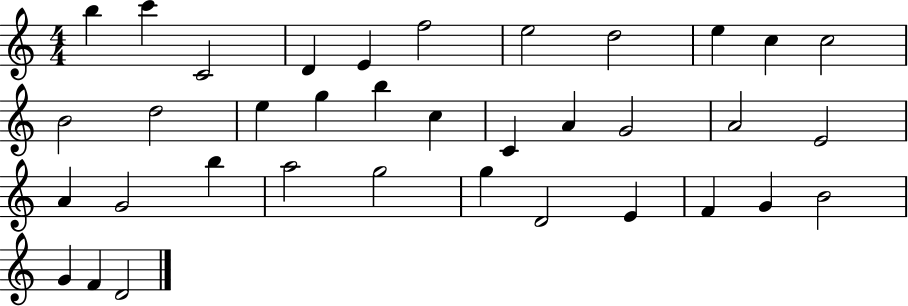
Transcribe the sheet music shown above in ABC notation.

X:1
T:
M:4/4
L:1/8
K:C
b2 c'2 C4 | D2 E2 f4 | e4 d4 | e2 c2 c4 |
B4 d4 | e2 g2 b2 c2 | C2 A2 G4 | A4 E4 |
A2 G4 b2 | a4 g4 | g2 D4 E2 | F2 G2 B4 |
G2 F2 D4 |]